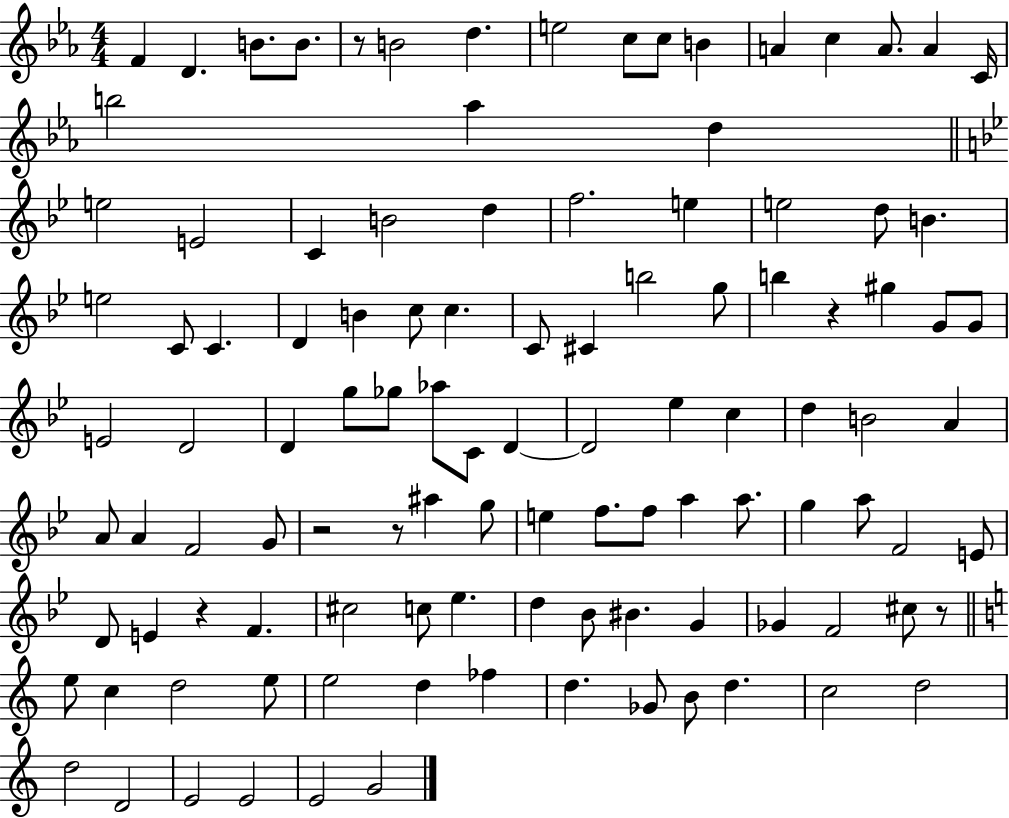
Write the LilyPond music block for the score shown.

{
  \clef treble
  \numericTimeSignature
  \time 4/4
  \key ees \major
  f'4 d'4. b'8. b'8. | r8 b'2 d''4. | e''2 c''8 c''8 b'4 | a'4 c''4 a'8. a'4 c'16 | \break b''2 aes''4 d''4 | \bar "||" \break \key bes \major e''2 e'2 | c'4 b'2 d''4 | f''2. e''4 | e''2 d''8 b'4. | \break e''2 c'8 c'4. | d'4 b'4 c''8 c''4. | c'8 cis'4 b''2 g''8 | b''4 r4 gis''4 g'8 g'8 | \break e'2 d'2 | d'4 g''8 ges''8 aes''8 c'8 d'4~ | d'2 ees''4 c''4 | d''4 b'2 a'4 | \break a'8 a'4 f'2 g'8 | r2 r8 ais''4 g''8 | e''4 f''8. f''8 a''4 a''8. | g''4 a''8 f'2 e'8 | \break d'8 e'4 r4 f'4. | cis''2 c''8 ees''4. | d''4 bes'8 bis'4. g'4 | ges'4 f'2 cis''8 r8 | \break \bar "||" \break \key c \major e''8 c''4 d''2 e''8 | e''2 d''4 fes''4 | d''4. ges'8 b'8 d''4. | c''2 d''2 | \break d''2 d'2 | e'2 e'2 | e'2 g'2 | \bar "|."
}